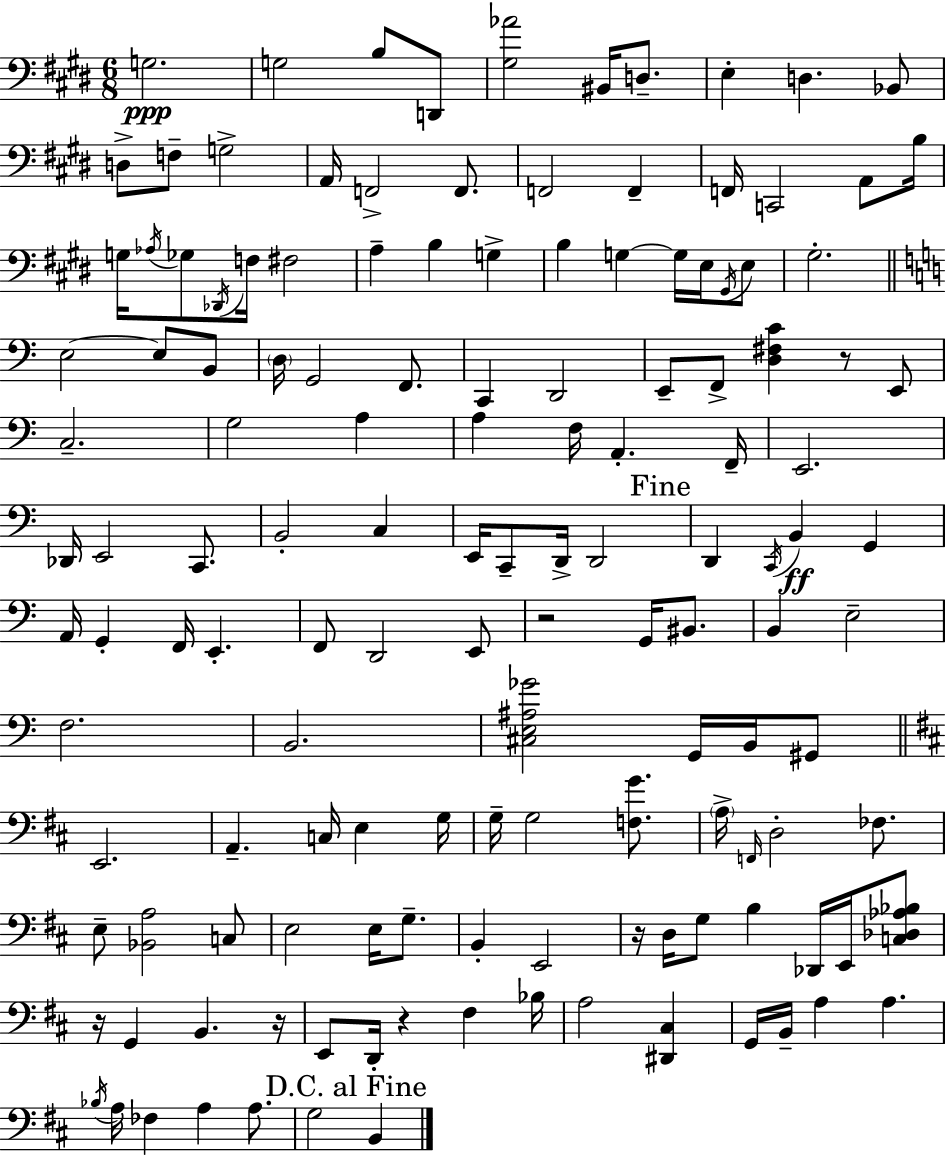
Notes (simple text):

G3/h. G3/h B3/e D2/e [G#3,Ab4]/h B#2/s D3/e. E3/q D3/q. Bb2/e D3/e F3/e G3/h A2/s F2/h F2/e. F2/h F2/q F2/s C2/h A2/e B3/s G3/s {Ab3/s} Gb3/e {Db2/s} F3/s F#3/h A3/q B3/q G3/q B3/q G3/q G3/s E3/s {G#2/s} E3/e G#3/h. E3/h E3/e B2/e D3/s G2/h F2/e. C2/q D2/h E2/e F2/e [D3,F#3,C4]/q R/e E2/e C3/h. G3/h A3/q A3/q F3/s A2/q. F2/s E2/h. Db2/s E2/h C2/e. B2/h C3/q E2/s C2/e D2/s D2/h D2/q {C2/s} B2/q G2/q A2/s G2/q F2/s E2/q. F2/e D2/h E2/e R/h G2/s B#2/e. B2/q E3/h F3/h. B2/h. [C#3,E3,A#3,Gb4]/h G2/s B2/s G#2/e E2/h. A2/q. C3/s E3/q G3/s G3/s G3/h [F3,G4]/e. A3/s {F2/s} D3/h Fb3/e. E3/e [Bb2,A3]/h C3/e E3/h E3/s G3/e. B2/q E2/h R/s D3/s G3/e B3/q Db2/s E2/s [C3,Db3,Ab3,Bb3]/e R/s G2/q B2/q. R/s E2/e D2/s R/q F#3/q Bb3/s A3/h [D#2,C#3]/q G2/s B2/s A3/q A3/q. {Bb3/s} A3/s Fb3/q A3/q A3/e. G3/h B2/q